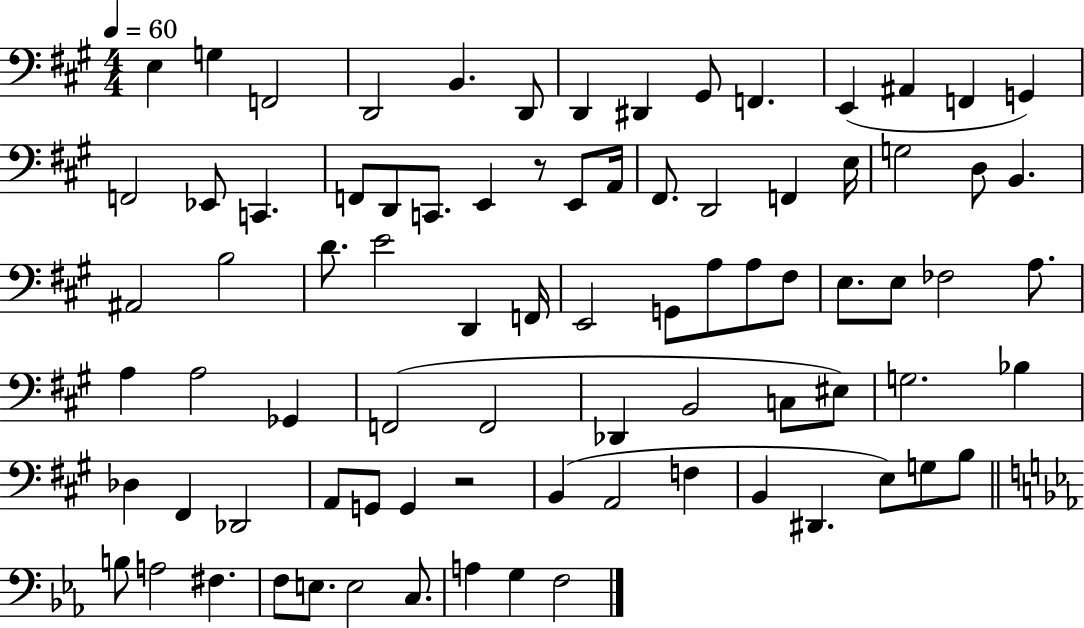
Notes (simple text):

E3/q G3/q F2/h D2/h B2/q. D2/e D2/q D#2/q G#2/e F2/q. E2/q A#2/q F2/q G2/q F2/h Eb2/e C2/q. F2/e D2/e C2/e. E2/q R/e E2/e A2/s F#2/e. D2/h F2/q E3/s G3/h D3/e B2/q. A#2/h B3/h D4/e. E4/h D2/q F2/s E2/h G2/e A3/e A3/e F#3/e E3/e. E3/e Fb3/h A3/e. A3/q A3/h Gb2/q F2/h F2/h Db2/q B2/h C3/e E#3/e G3/h. Bb3/q Db3/q F#2/q Db2/h A2/e G2/e G2/q R/h B2/q A2/h F3/q B2/q D#2/q. E3/e G3/e B3/e B3/e A3/h F#3/q. F3/e E3/e. E3/h C3/e. A3/q G3/q F3/h